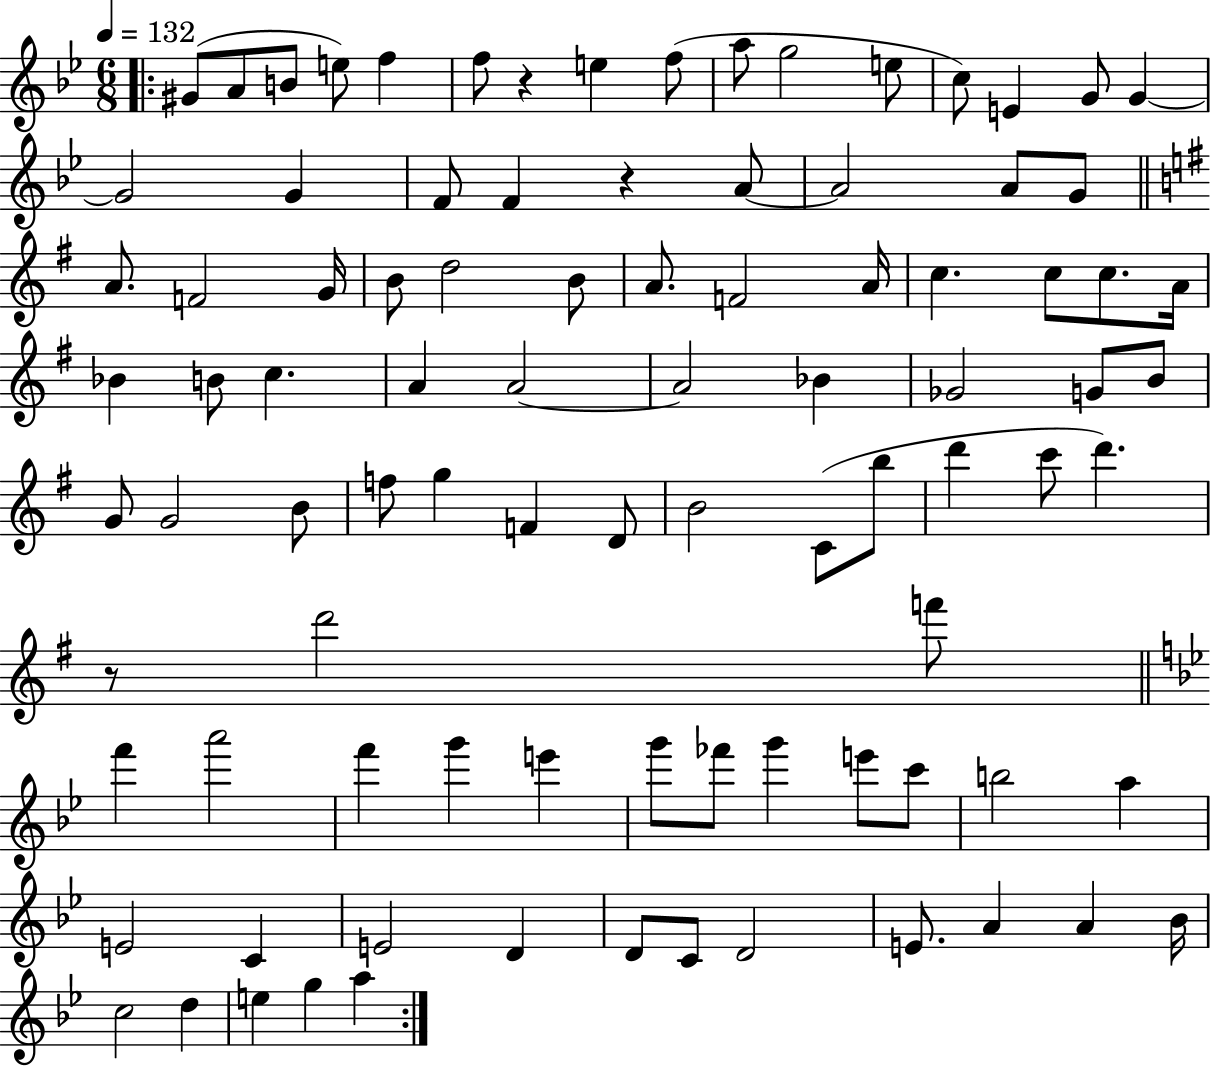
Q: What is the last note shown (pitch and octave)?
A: A5